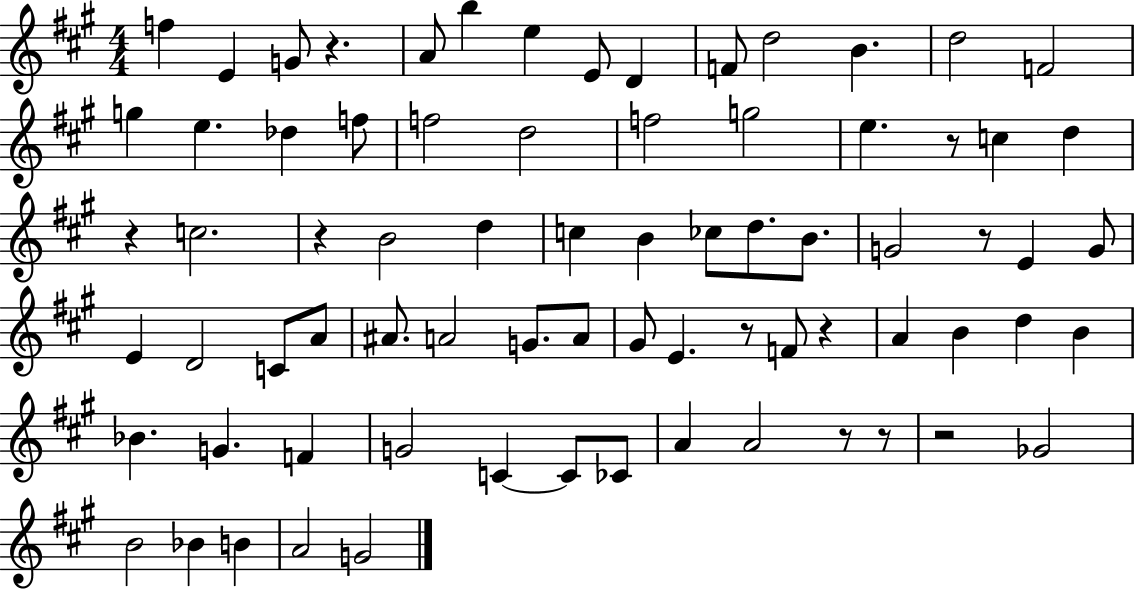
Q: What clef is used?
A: treble